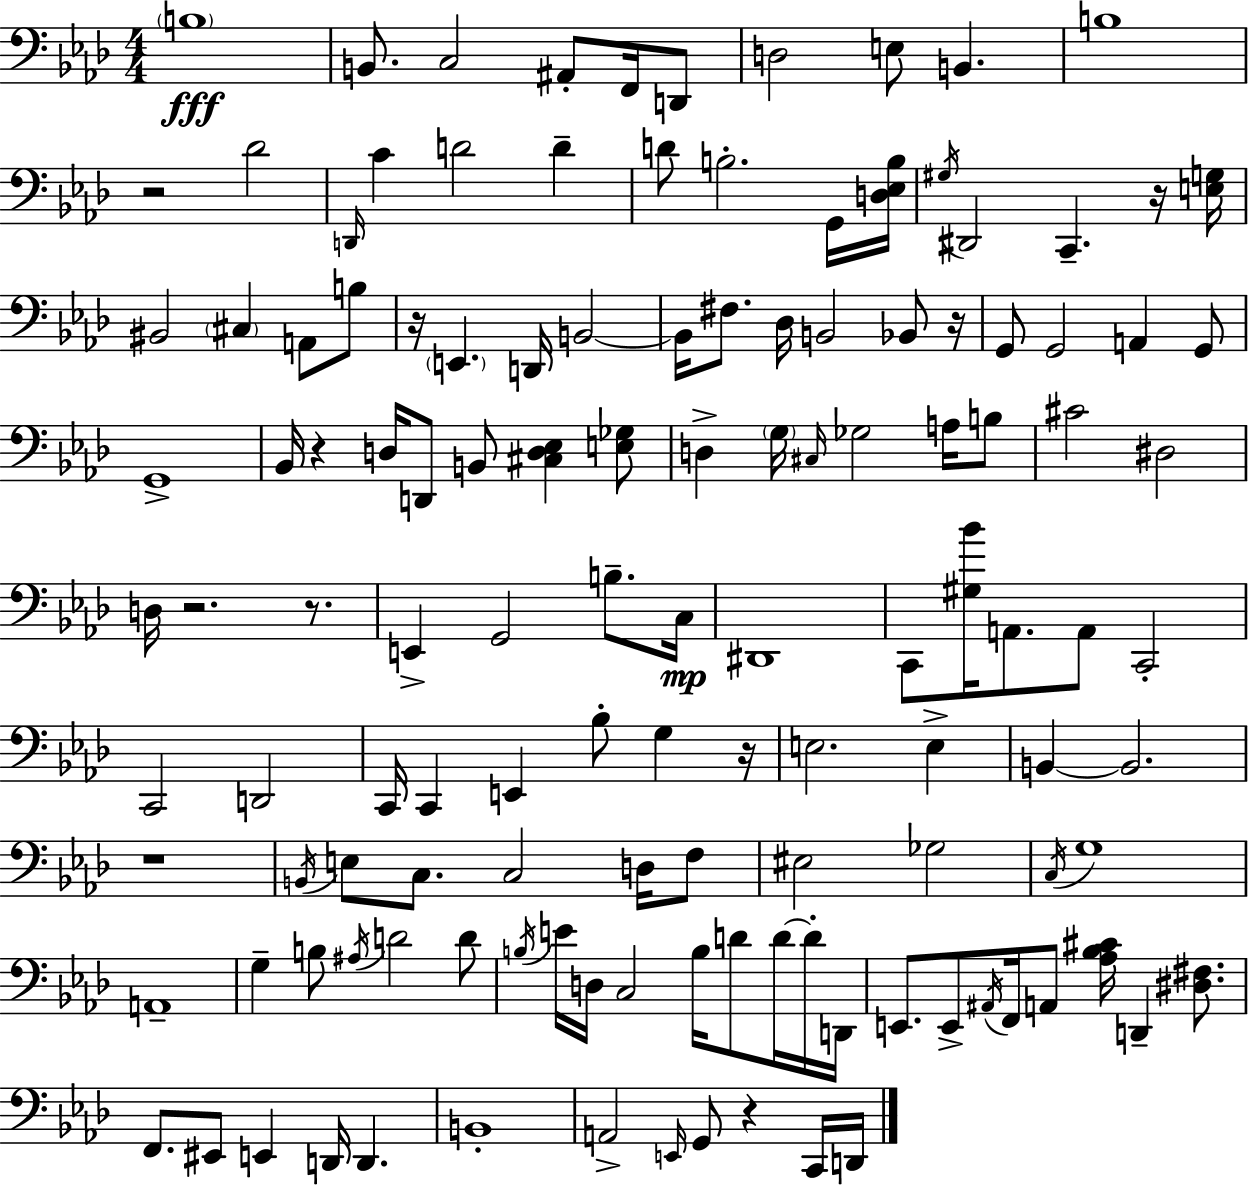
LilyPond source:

{
  \clef bass
  \numericTimeSignature
  \time 4/4
  \key f \minor
  \parenthesize b1\fff | b,8. c2 ais,8-. f,16 d,8 | d2 e8 b,4. | b1 | \break r2 des'2 | \grace { d,16 } c'4 d'2 d'4-- | d'8 b2.-. g,16 <d ees b>16 | \acciaccatura { gis16 } dis,2 c,4.-- r16 <e g>16 | \break bis,2 \parenthesize cis4 a,8 b8 | r16 \parenthesize e,4. d,16 b,2~ | b,16 fis8. des16 b,2 bes,8 r16 | g,8 g,2 a,4 g,8 | \break g,1-> | bes,16 r4 d16 d,8 b,8 <cis d ees>4 <e ges>8 | d4-> \parenthesize g16 \grace { cis16 } ges2 a16 b8 | cis'2 dis2 | \break d16 r2. r8. | e,4-> g,2 b8.-- c16\mp | dis,1 | c,8 <gis bes'>16 a,8. a,8 c,2-. | \break c,2 d,2 | c,16 c,4 e,4 bes8-. g4 r16 | e2. e4-> | b,4~ b,2. | \break r1 | \acciaccatura { b,16 } e8 c8. c2 d16 f8 | eis2 ges2 | \acciaccatura { c16 } g1 | \break a,1-- | g4-- b8 \acciaccatura { ais16 } d'2 d'8 | \acciaccatura { b16 } e'16 d16 c2 b16 d'8 d'16~ d'16-. d,16 | e,8. e,8-> \acciaccatura { ais,16 } f,16 a,8 <aes bes cis'>16 d,4-- <dis fis>8. | \break f,8. eis,8 e,4 d,16 d,4. | b,1-. | a,2-> \grace { e,16 } g,8 r4 c,16 d,16 | \bar "|."
}